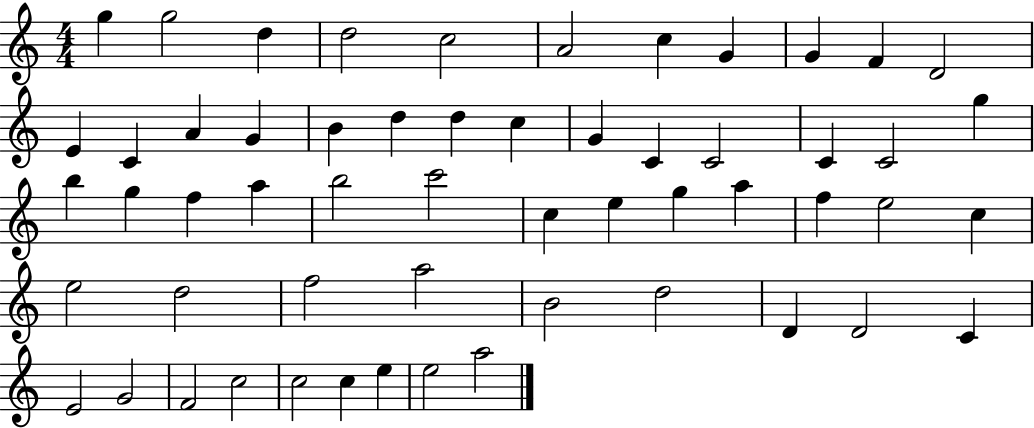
{
  \clef treble
  \numericTimeSignature
  \time 4/4
  \key c \major
  g''4 g''2 d''4 | d''2 c''2 | a'2 c''4 g'4 | g'4 f'4 d'2 | \break e'4 c'4 a'4 g'4 | b'4 d''4 d''4 c''4 | g'4 c'4 c'2 | c'4 c'2 g''4 | \break b''4 g''4 f''4 a''4 | b''2 c'''2 | c''4 e''4 g''4 a''4 | f''4 e''2 c''4 | \break e''2 d''2 | f''2 a''2 | b'2 d''2 | d'4 d'2 c'4 | \break e'2 g'2 | f'2 c''2 | c''2 c''4 e''4 | e''2 a''2 | \break \bar "|."
}